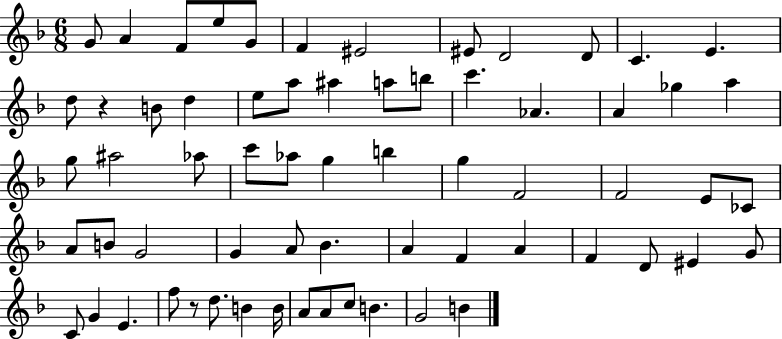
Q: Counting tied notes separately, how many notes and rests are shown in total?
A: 65